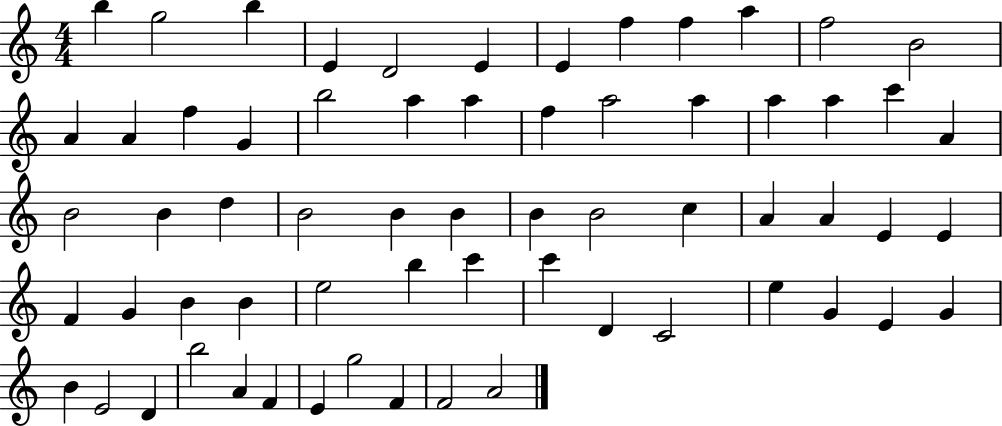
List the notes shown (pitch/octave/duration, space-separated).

B5/q G5/h B5/q E4/q D4/h E4/q E4/q F5/q F5/q A5/q F5/h B4/h A4/q A4/q F5/q G4/q B5/h A5/q A5/q F5/q A5/h A5/q A5/q A5/q C6/q A4/q B4/h B4/q D5/q B4/h B4/q B4/q B4/q B4/h C5/q A4/q A4/q E4/q E4/q F4/q G4/q B4/q B4/q E5/h B5/q C6/q C6/q D4/q C4/h E5/q G4/q E4/q G4/q B4/q E4/h D4/q B5/h A4/q F4/q E4/q G5/h F4/q F4/h A4/h